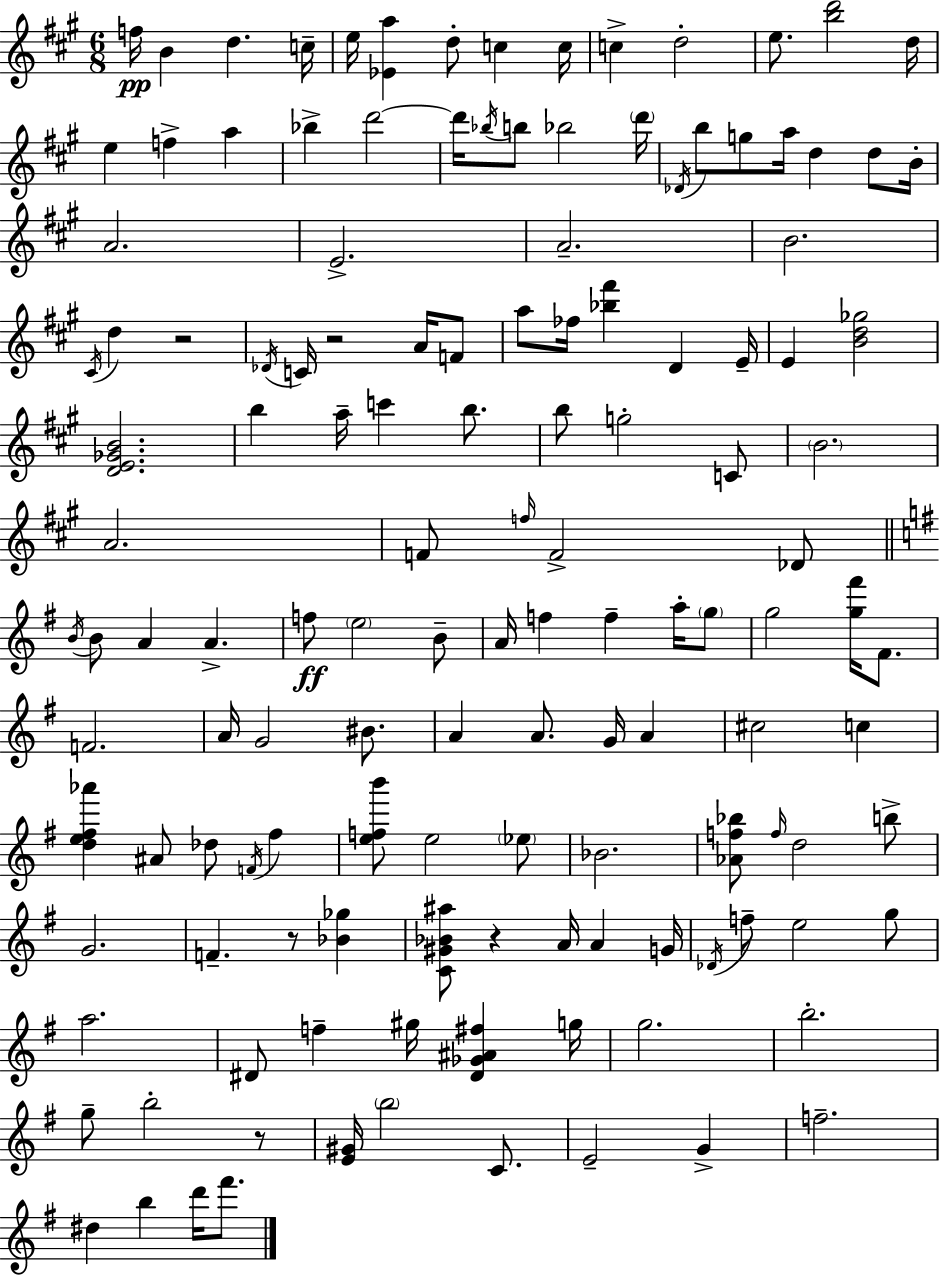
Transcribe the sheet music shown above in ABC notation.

X:1
T:
M:6/8
L:1/8
K:A
!pp!=f/2 B2 d3 !tenuto!=c/2 | e/2 [_Ea]2 .d =c2 =c/2 | !accent!=c2 .d4 | e3/2 [bd']4 d/2 |
e2 !accent!=f2 a2 | !accent!_b2 d'4- | d'/2 {/_b/2} =b _b4 d'/2 | {/_D/2} b =g a/2 =d2 =d .B/2 |
A6 | !accent!E6 | !tenuto!A6 | B6 |
{/C/2} d2 z4 | {/_D/2} =C/2 z4 A/2 =F | a _f/2 [_b^f']2 D2 !tenuto!E/2 | E2 [Bd_g]4 |
[DE_GB]6 | b2 !tenuto!a/2 =c'2 b3/2 | b .=g4 =C | B6 |
A6 | =F {=f/2} !accent!=F4 _D ||
K:G
{/B/2} B A2 !accent!A3 | !ff!=f e4 !tenuto!B | A/2 =f2 !tenuto!=f2 .a/2 g | g4 [gf']/2 F3/2 |
=F6 | A/2 G4 ^B3/2 | A2 A3/2 G/2 A2 | ^c4 =c2 |
[def_a']2 ^A _d {/=F/2} ^f2 | [e=fb'] e4 _e | _B6 | [_A=f_b] {=f/2} d4 !accent!=b |
G6 | !tenuto!=F3 z [_B_g]2 | [C^G_B^a] z2 =A/2 =A2 =G/2 | {/_D/2} !tenuto!=f e4 g |
a6 | ^D !tenuto!=f2 ^g/2 [^D_G^A^f]2 =g/2 | g6 | .b6 |
!tenuto!g .b4 z | [E^G]/2 b4 C3/2 | !tenuto!E4 !accent!G2 | !tenuto!=f6 |
^d2 b2 =d'/2 f'3/2 |]